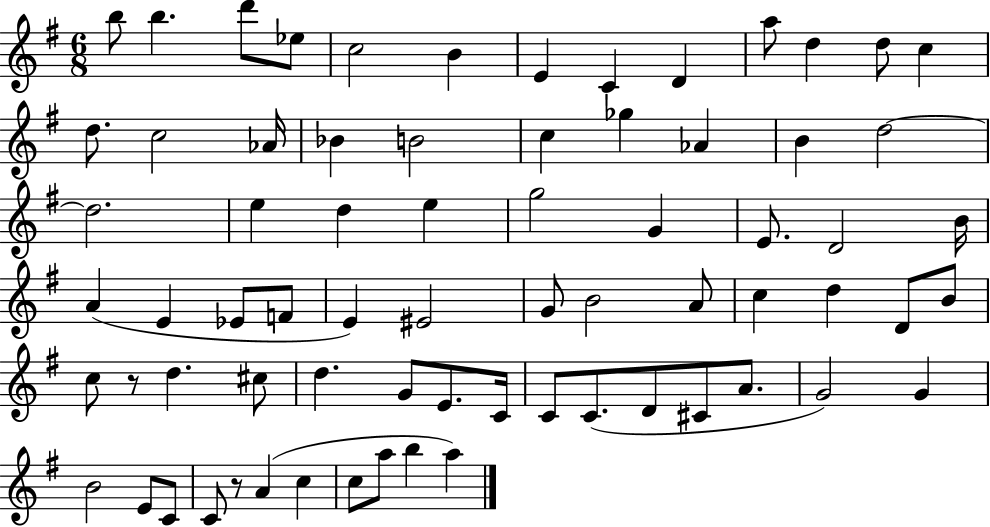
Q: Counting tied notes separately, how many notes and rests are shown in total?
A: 71